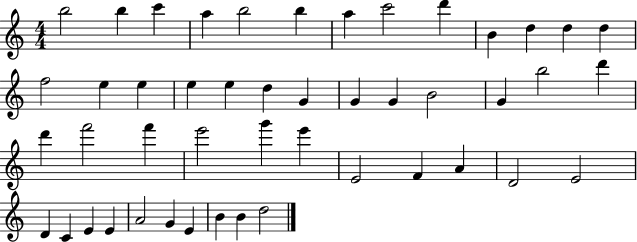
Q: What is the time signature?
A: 4/4